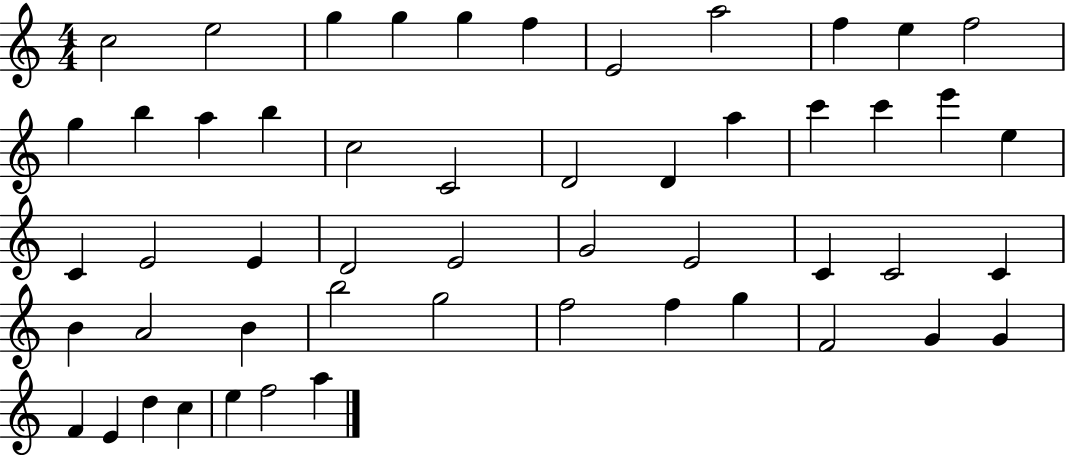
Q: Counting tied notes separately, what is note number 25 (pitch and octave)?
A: C4